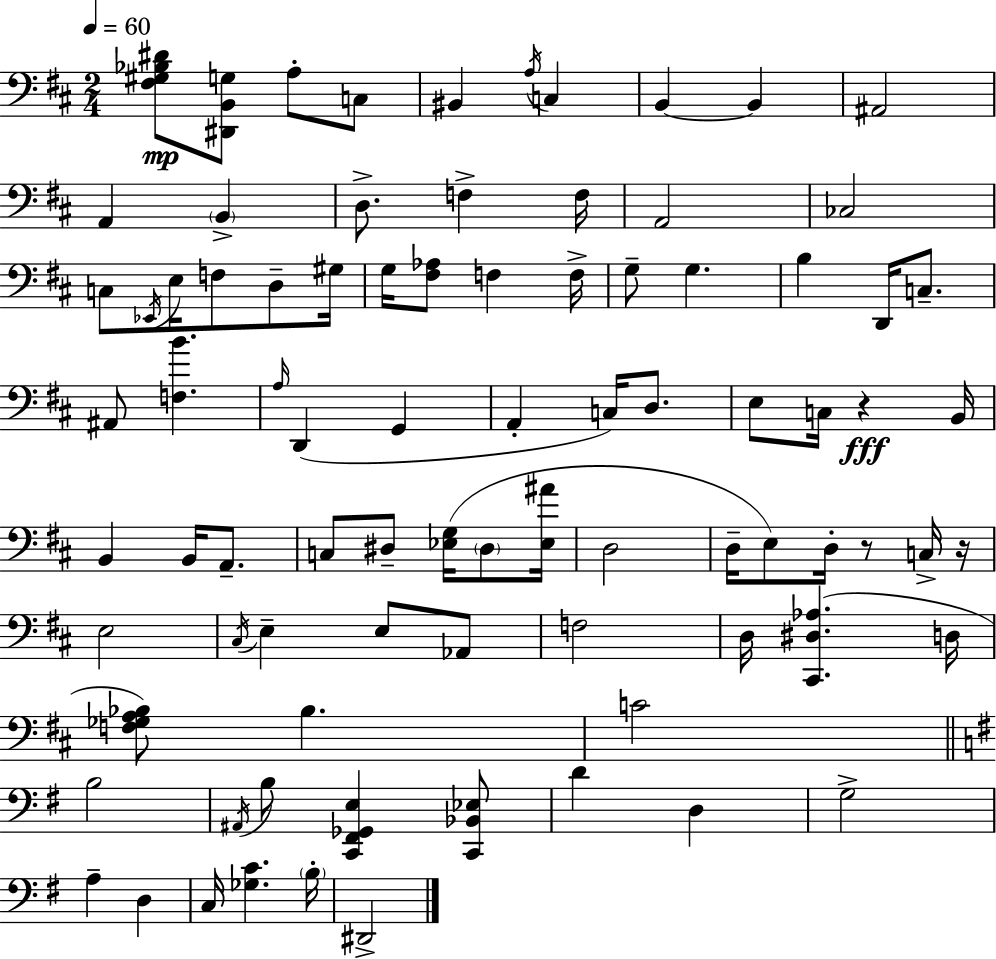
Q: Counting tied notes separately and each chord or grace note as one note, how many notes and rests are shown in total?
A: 85